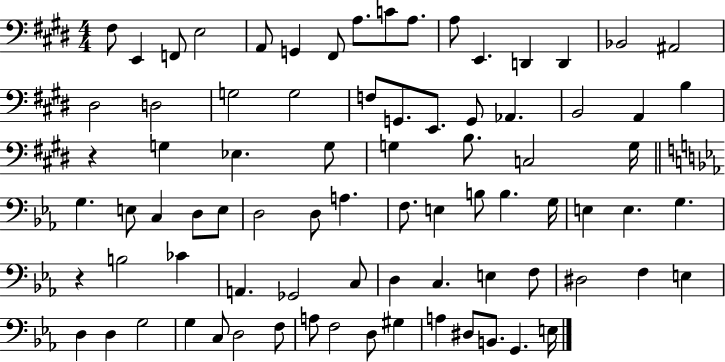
F#3/e E2/q F2/e E3/h A2/e G2/q F#2/e A3/e. C4/e A3/e. A3/e E2/q. D2/q D2/q Bb2/h A#2/h D#3/h D3/h G3/h G3/h F3/e G2/e. E2/e. G2/e Ab2/q. B2/h A2/q B3/q R/q G3/q Eb3/q. G3/e G3/q B3/e. C3/h G3/s G3/q. E3/e C3/q D3/e E3/e D3/h D3/e A3/q. F3/e. E3/q B3/e B3/q. G3/s E3/q E3/q. G3/q. R/q B3/h Cb4/q A2/q. Gb2/h C3/e D3/q C3/q. E3/q F3/e D#3/h F3/q E3/q D3/q D3/q G3/h G3/q C3/e D3/h F3/e A3/e F3/h D3/e G#3/q A3/q D#3/e B2/e. G2/q. E3/s